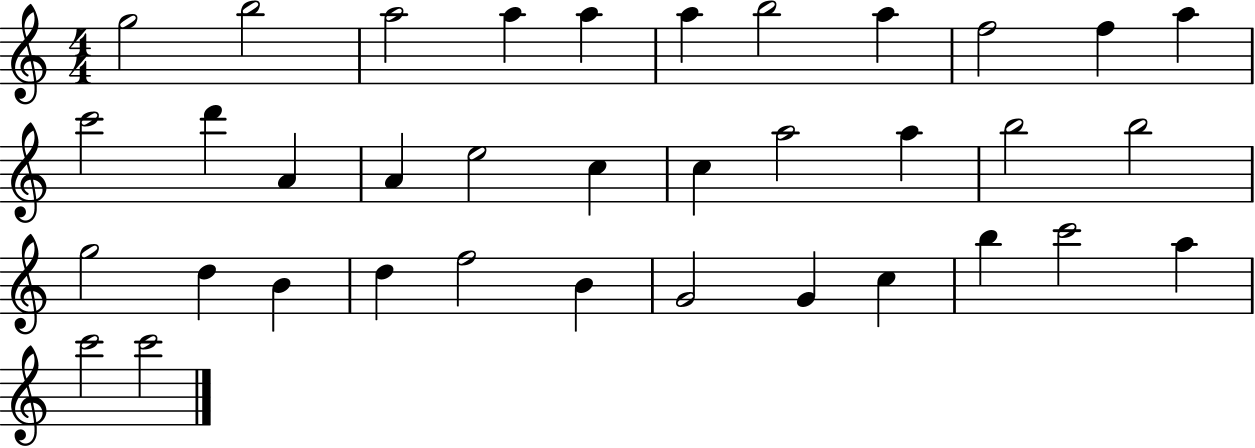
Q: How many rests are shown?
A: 0